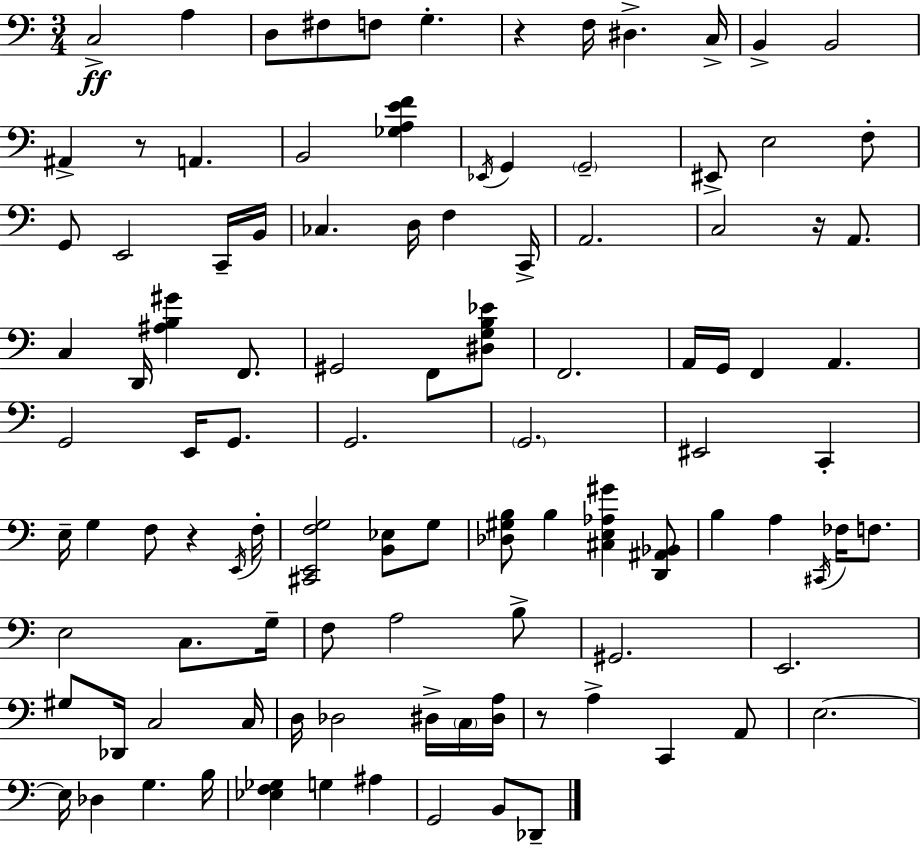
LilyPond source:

{
  \clef bass
  \numericTimeSignature
  \time 3/4
  \key a \minor
  c2->\ff a4 | d8 fis8 f8 g4.-. | r4 f16 dis4.-> c16-> | b,4-> b,2 | \break ais,4-> r8 a,4. | b,2 <ges a e' f'>4 | \acciaccatura { ees,16 } g,4 \parenthesize g,2-- | eis,8-> e2 f8-. | \break g,8 e,2 c,16-- b,16 | ces4. d16 f4 c,16-> | a,2. | c2 r16 a,8. | \break c4 d,16 <ais b gis'>4 f,8. | gis,2 f,8 <dis g b ees'>8 | f,2. | a,16 g,16 f,4 a,4. | \break g,2 e,16 g,8. | g,2. | \parenthesize g,2. | eis,2 c,4-. | \break e16-- g4 f8 r4 \acciaccatura { e,16 } f16-. | <cis, e, f g>2 <b, ees>8 g8 | <des gis b>8 b4 <cis e aes gis'>4 <d, ais, bes,>8 | b4 a4 \acciaccatura { cis,16 } fes16 f8. | \break e2 c8. g16-- | f8 a2 b8-> | gis,2. | e,2. | \break gis8 des,16 c2 c16 | d16 des2 dis16-> \parenthesize c16 <dis a>16 | r8 a4-> c,4 a,8 | e2.~ | \break e16 des4 g4. b16 | <ees f ges>4 g4 ais4 | g,2 b,8 des,8-- | \bar "|."
}